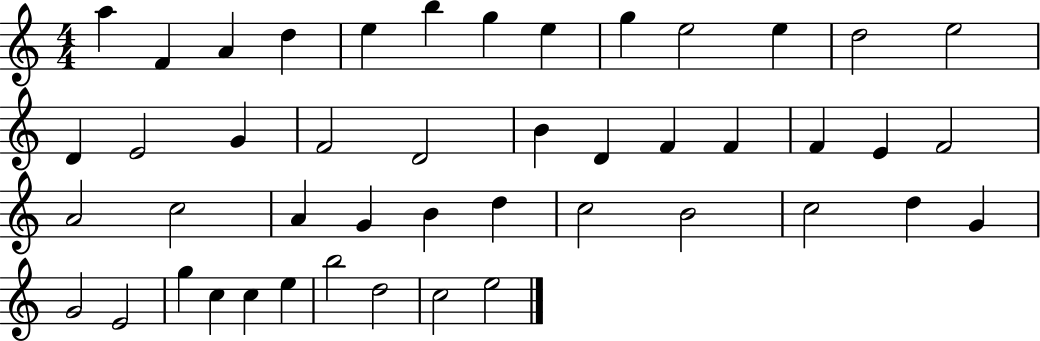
A5/q F4/q A4/q D5/q E5/q B5/q G5/q E5/q G5/q E5/h E5/q D5/h E5/h D4/q E4/h G4/q F4/h D4/h B4/q D4/q F4/q F4/q F4/q E4/q F4/h A4/h C5/h A4/q G4/q B4/q D5/q C5/h B4/h C5/h D5/q G4/q G4/h E4/h G5/q C5/q C5/q E5/q B5/h D5/h C5/h E5/h